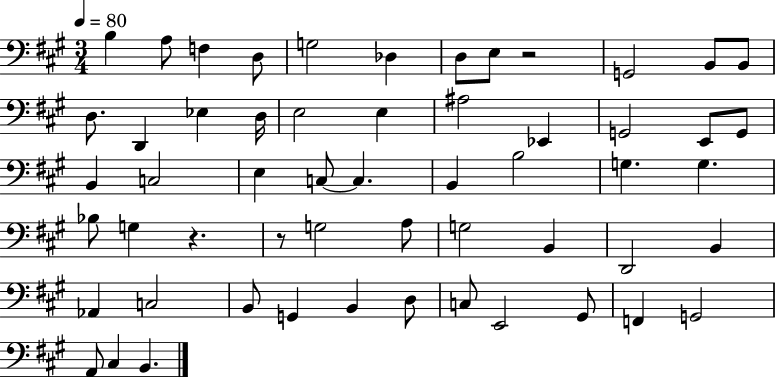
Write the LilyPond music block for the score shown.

{
  \clef bass
  \numericTimeSignature
  \time 3/4
  \key a \major
  \tempo 4 = 80
  b4 a8 f4 d8 | g2 des4 | d8 e8 r2 | g,2 b,8 b,8 | \break d8. d,4 ees4 d16 | e2 e4 | ais2 ees,4 | g,2 e,8 g,8 | \break b,4 c2 | e4 c8~ c4. | b,4 b2 | g4. g4. | \break bes8 g4 r4. | r8 g2 a8 | g2 b,4 | d,2 b,4 | \break aes,4 c2 | b,8 g,4 b,4 d8 | c8 e,2 gis,8 | f,4 g,2 | \break a,8 cis4 b,4. | \bar "|."
}